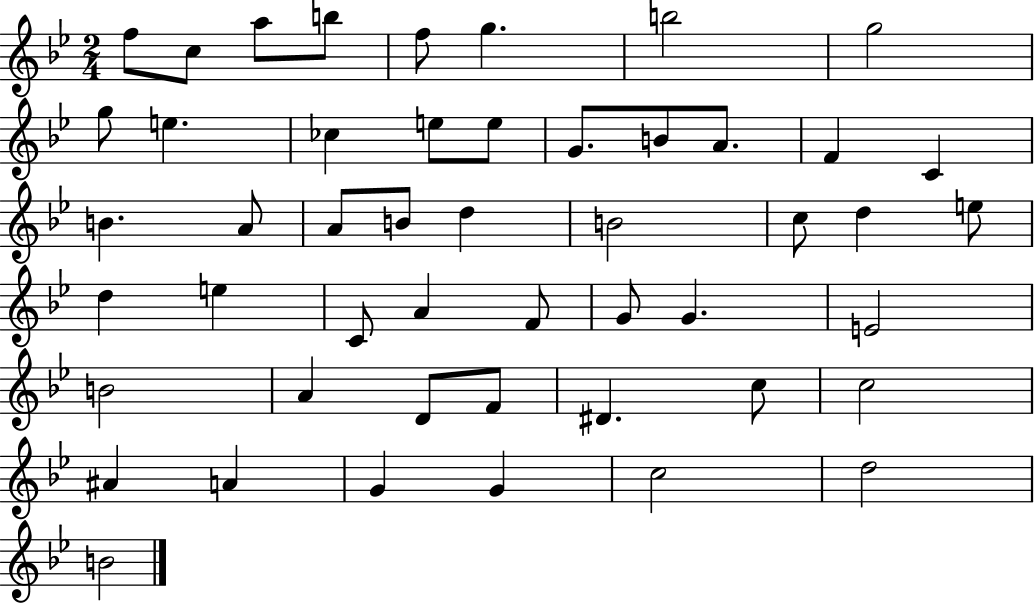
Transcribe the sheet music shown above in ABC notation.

X:1
T:
M:2/4
L:1/8
K:Bb
f c a =b | f g3 | =b4 | g4 |
g =e3 | _c2 =e =e | G3/2 =B A3/2 | F2 C2 |
=B3 A | A =B d2 | =B4 | c d2 =e |
d2 =e2 | C A2 F | G G3 | =E4 |
=B4 | A2 D F | ^D3 c | c4 |
^A2 =A2 | G2 G2 | c4 | d4 |
=B4 |]